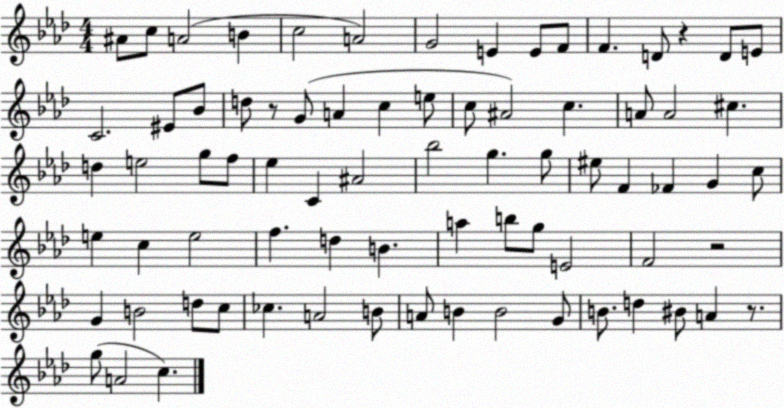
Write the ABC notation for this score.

X:1
T:
M:4/4
L:1/8
K:Ab
^A c (=A4 =B2 | c4 =A4) | G4 =E2 =E F | F3 =D z2 =D =E |
C6 ^E B | =d z (G =A2 c2 =e | c ^A4) c3 | =A =A4 ^c3 |
=d2 =e4 g f | e2 C2 ^A4 | b4 g3 g | ^e F2 _F2 G2 c |
=e2 c2 =e4 | f3 =d2 =B3 | =a2 =b g =E4 | F4 z4 |
G2 =B4 =d c | _c3 =A4 =B | =A =B2 =B4 G | =B3/2 =d2 ^B =A2 z3/2 |
(g =A4 c3) |]